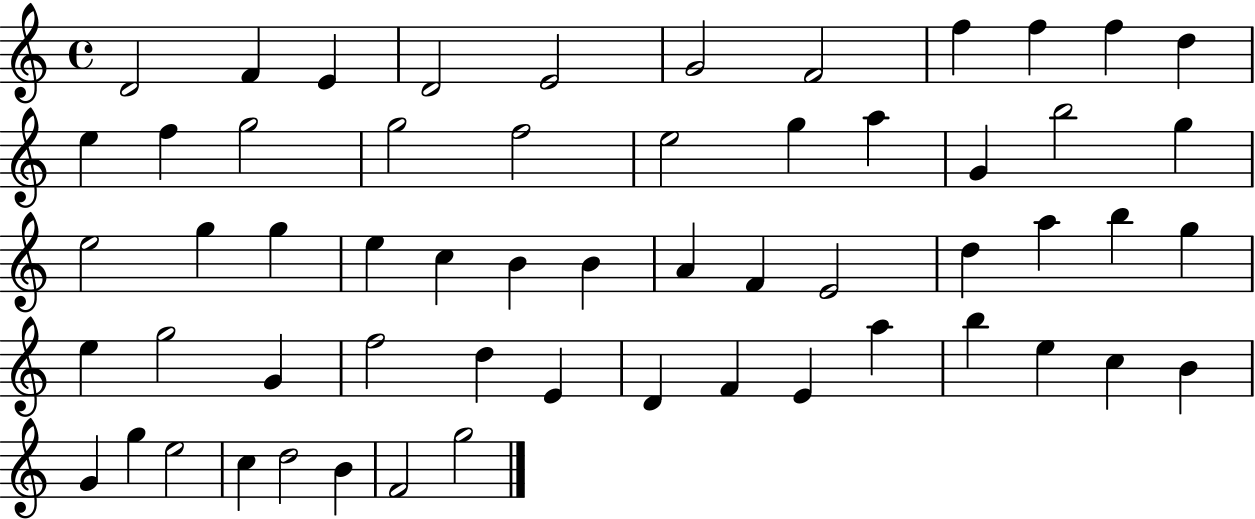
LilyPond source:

{
  \clef treble
  \time 4/4
  \defaultTimeSignature
  \key c \major
  d'2 f'4 e'4 | d'2 e'2 | g'2 f'2 | f''4 f''4 f''4 d''4 | \break e''4 f''4 g''2 | g''2 f''2 | e''2 g''4 a''4 | g'4 b''2 g''4 | \break e''2 g''4 g''4 | e''4 c''4 b'4 b'4 | a'4 f'4 e'2 | d''4 a''4 b''4 g''4 | \break e''4 g''2 g'4 | f''2 d''4 e'4 | d'4 f'4 e'4 a''4 | b''4 e''4 c''4 b'4 | \break g'4 g''4 e''2 | c''4 d''2 b'4 | f'2 g''2 | \bar "|."
}